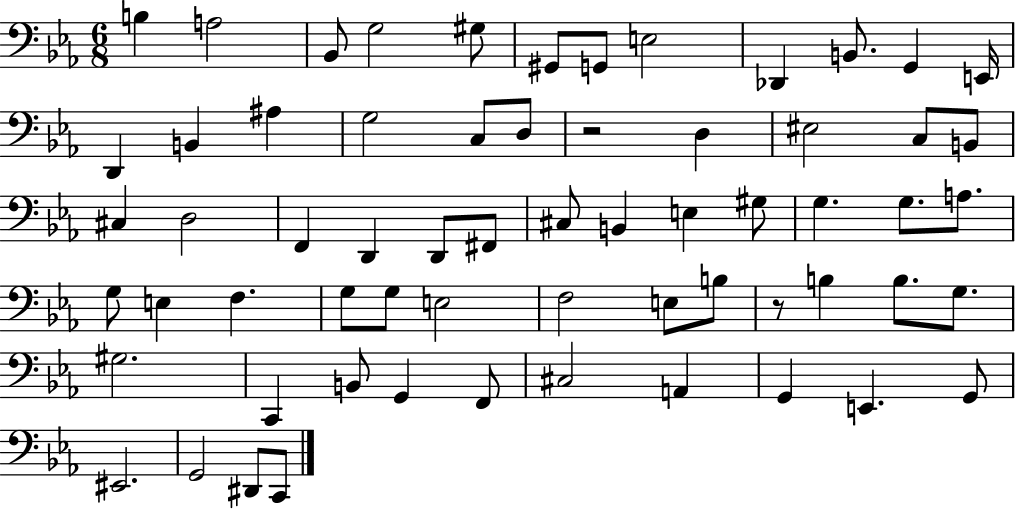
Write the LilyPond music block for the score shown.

{
  \clef bass
  \numericTimeSignature
  \time 6/8
  \key ees \major
  b4 a2 | bes,8 g2 gis8 | gis,8 g,8 e2 | des,4 b,8. g,4 e,16 | \break d,4 b,4 ais4 | g2 c8 d8 | r2 d4 | eis2 c8 b,8 | \break cis4 d2 | f,4 d,4 d,8 fis,8 | cis8 b,4 e4 gis8 | g4. g8. a8. | \break g8 e4 f4. | g8 g8 e2 | f2 e8 b8 | r8 b4 b8. g8. | \break gis2. | c,4 b,8 g,4 f,8 | cis2 a,4 | g,4 e,4. g,8 | \break eis,2. | g,2 dis,8 c,8 | \bar "|."
}